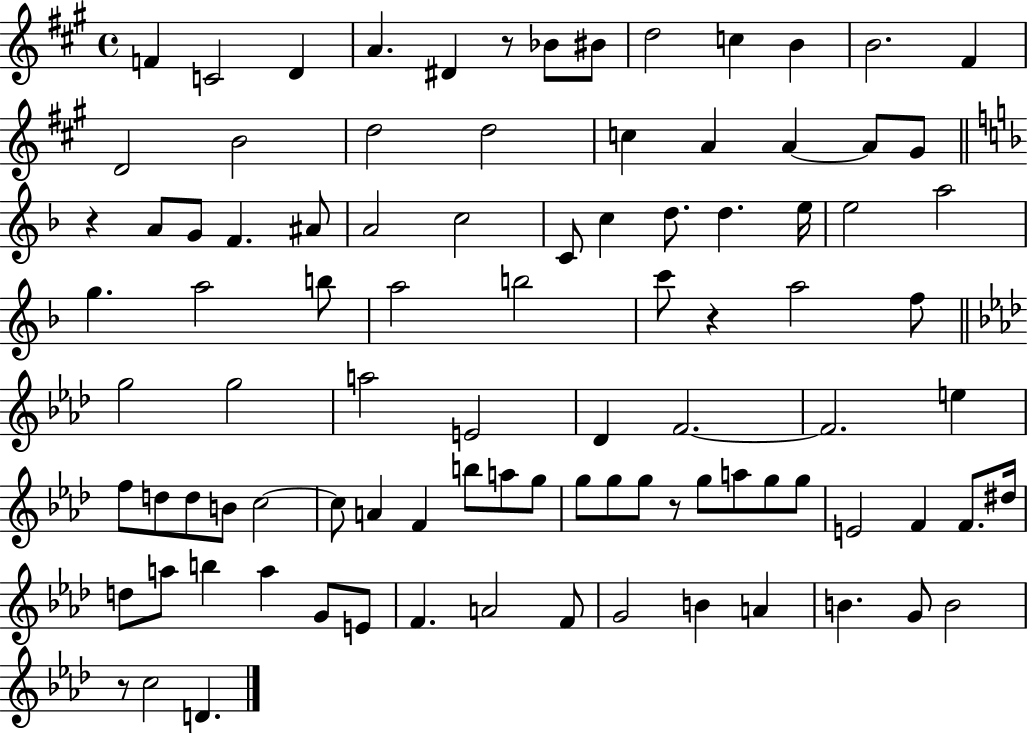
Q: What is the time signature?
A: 4/4